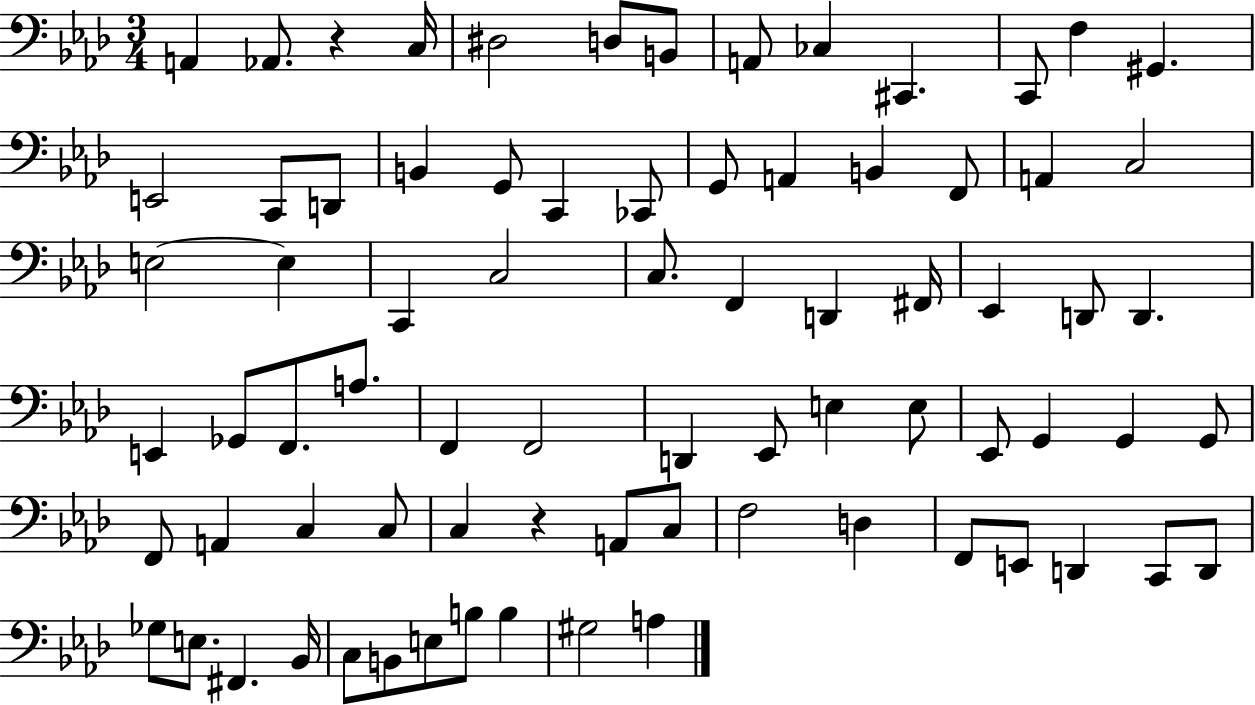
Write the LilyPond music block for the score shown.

{
  \clef bass
  \numericTimeSignature
  \time 3/4
  \key aes \major
  a,4 aes,8. r4 c16 | dis2 d8 b,8 | a,8 ces4 cis,4. | c,8 f4 gis,4. | \break e,2 c,8 d,8 | b,4 g,8 c,4 ces,8 | g,8 a,4 b,4 f,8 | a,4 c2 | \break e2~ e4 | c,4 c2 | c8. f,4 d,4 fis,16 | ees,4 d,8 d,4. | \break e,4 ges,8 f,8. a8. | f,4 f,2 | d,4 ees,8 e4 e8 | ees,8 g,4 g,4 g,8 | \break f,8 a,4 c4 c8 | c4 r4 a,8 c8 | f2 d4 | f,8 e,8 d,4 c,8 d,8 | \break ges8 e8. fis,4. bes,16 | c8 b,8 e8 b8 b4 | gis2 a4 | \bar "|."
}